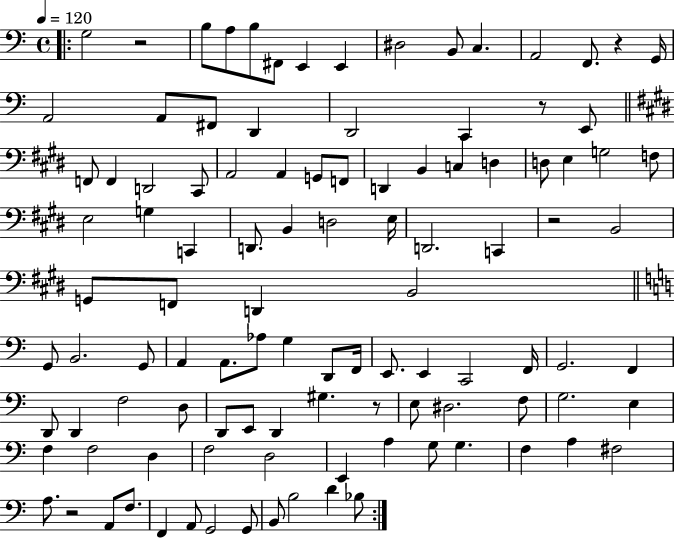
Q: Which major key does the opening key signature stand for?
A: C major